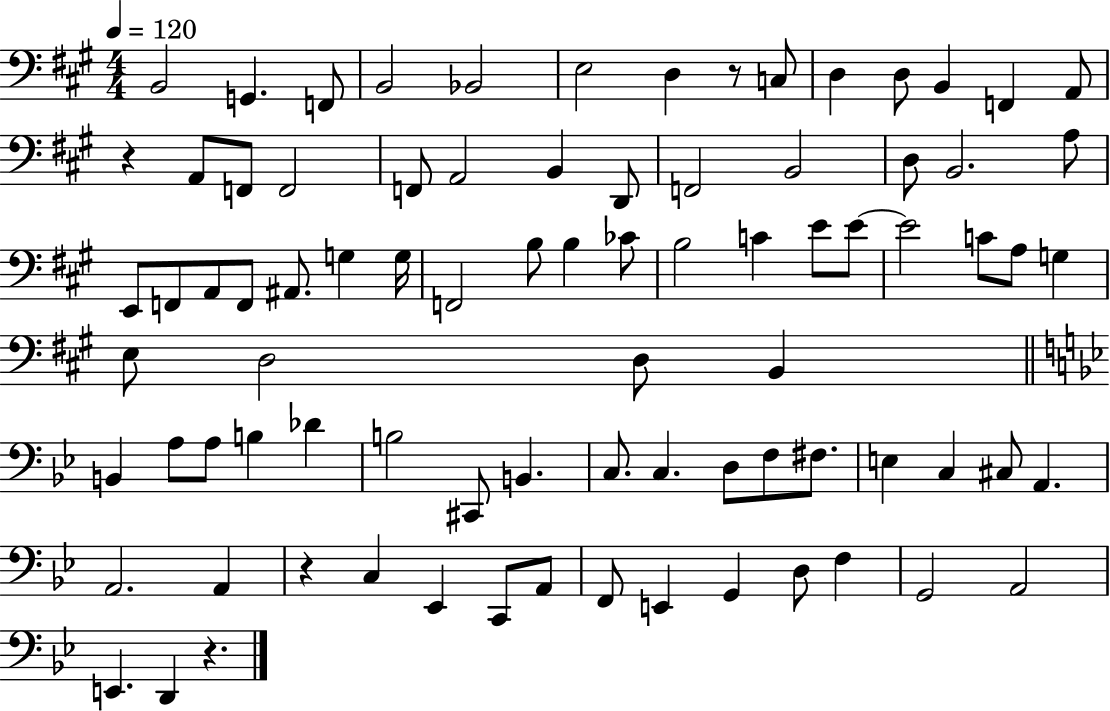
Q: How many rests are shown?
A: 4